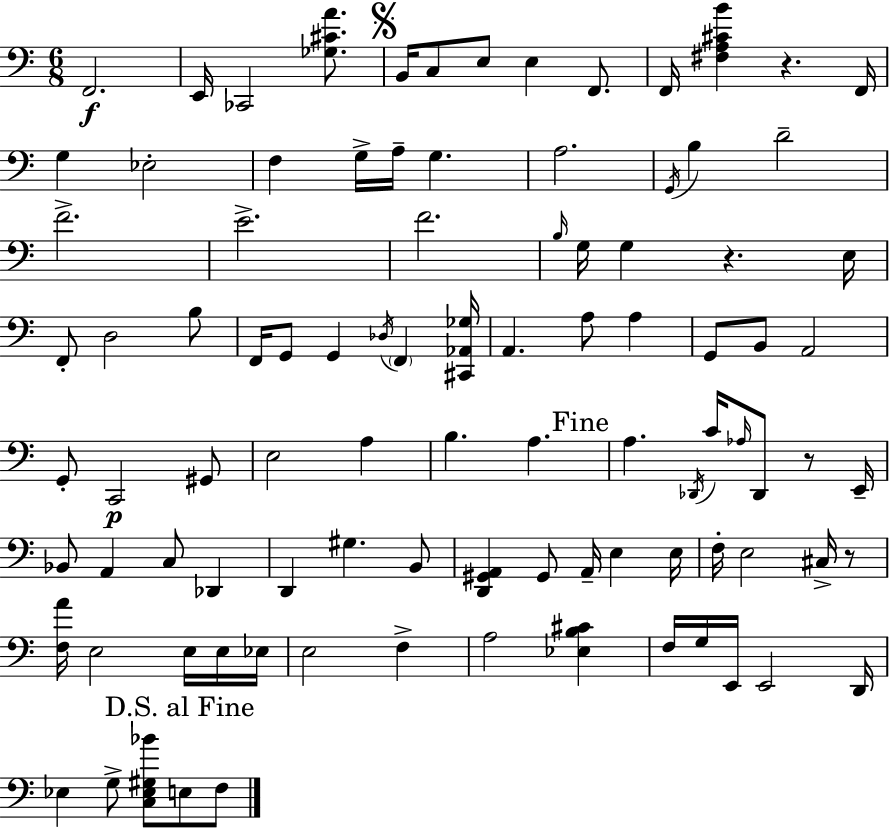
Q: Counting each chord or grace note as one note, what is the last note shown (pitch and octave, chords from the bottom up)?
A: F3